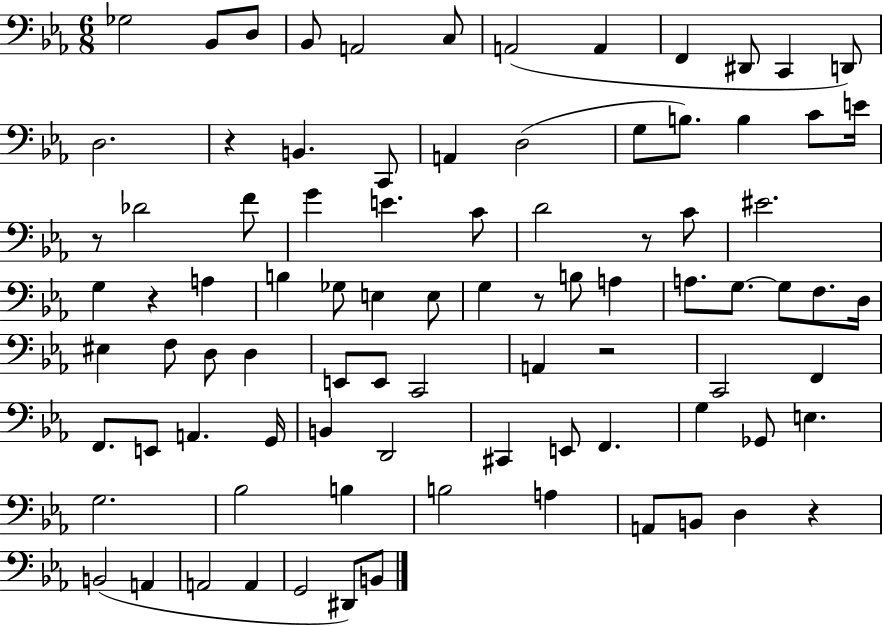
{
  \clef bass
  \numericTimeSignature
  \time 6/8
  \key ees \major
  ges2 bes,8 d8 | bes,8 a,2 c8 | a,2( a,4 | f,4 dis,8 c,4 d,8) | \break d2. | r4 b,4. c,8 | a,4 d2( | g8 b8.) b4 c'8 e'16 | \break r8 des'2 f'8 | g'4 e'4. c'8 | d'2 r8 c'8 | eis'2. | \break g4 r4 a4 | b4 ges8 e4 e8 | g4 r8 b8 a4 | a8. g8.~ g8 f8. d16 | \break eis4 f8 d8 d4 | e,8 e,8 c,2 | a,4 r2 | c,2 f,4 | \break f,8. e,8 a,4. g,16 | b,4 d,2 | cis,4 e,8 f,4. | g4 ges,8 e4. | \break g2. | bes2 b4 | b2 a4 | a,8 b,8 d4 r4 | \break b,2( a,4 | a,2 a,4 | g,2 dis,8) b,8 | \bar "|."
}